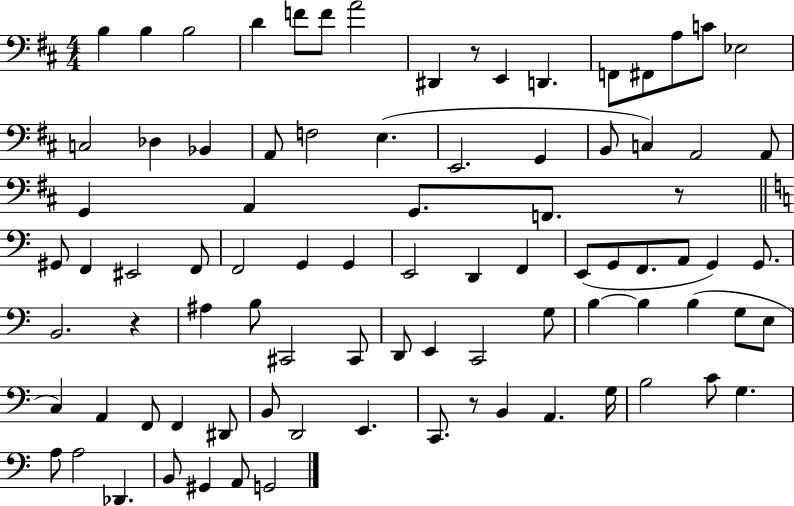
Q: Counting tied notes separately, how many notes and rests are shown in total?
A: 87